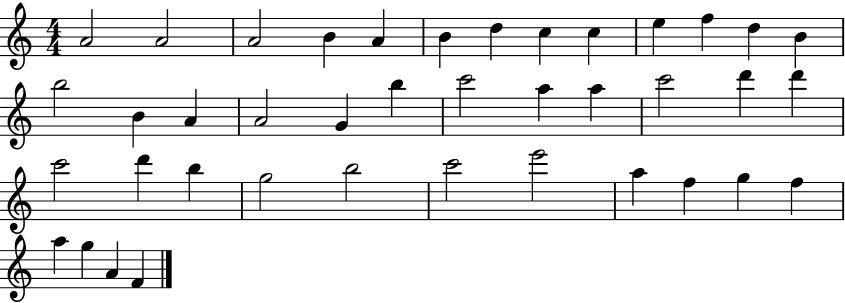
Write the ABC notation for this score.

X:1
T:
M:4/4
L:1/8
K:C
A4 A4 | A4 B2 A2 | B2 d2 c2 c2 | e2 f2 d2 B2 |
b4 B2 A2 | A4 G2 b2 | c'4 a2 a2 | c'4 d'2 d'2 |
c'4 d'2 b2 | g4 b4 | c'4 e'4 | a2 f2 g2 f2 |
a2 g2 A2 F2 |]